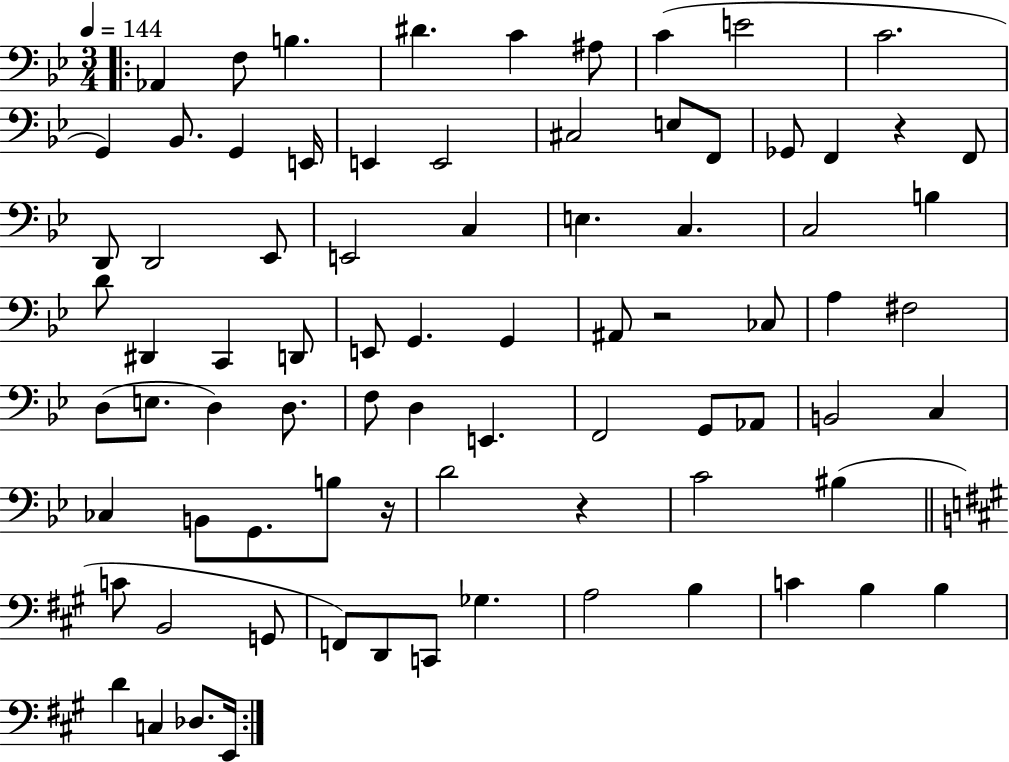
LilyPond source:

{
  \clef bass
  \numericTimeSignature
  \time 3/4
  \key bes \major
  \tempo 4 = 144
  \repeat volta 2 { \bar ".|:" aes,4 f8 b4. | dis'4. c'4 ais8 | c'4( e'2 | c'2. | \break g,4) bes,8. g,4 e,16 | e,4 e,2 | cis2 e8 f,8 | ges,8 f,4 r4 f,8 | \break d,8 d,2 ees,8 | e,2 c4 | e4. c4. | c2 b4 | \break d'8 dis,4 c,4 d,8 | e,8 g,4. g,4 | ais,8 r2 ces8 | a4 fis2 | \break d8( e8. d4) d8. | f8 d4 e,4. | f,2 g,8 aes,8 | b,2 c4 | \break ces4 b,8 g,8. b8 r16 | d'2 r4 | c'2 bis4( | \bar "||" \break \key a \major c'8 b,2 g,8 | f,8) d,8 c,8 ges4. | a2 b4 | c'4 b4 b4 | \break d'4 c4 des8. e,16 | }
}